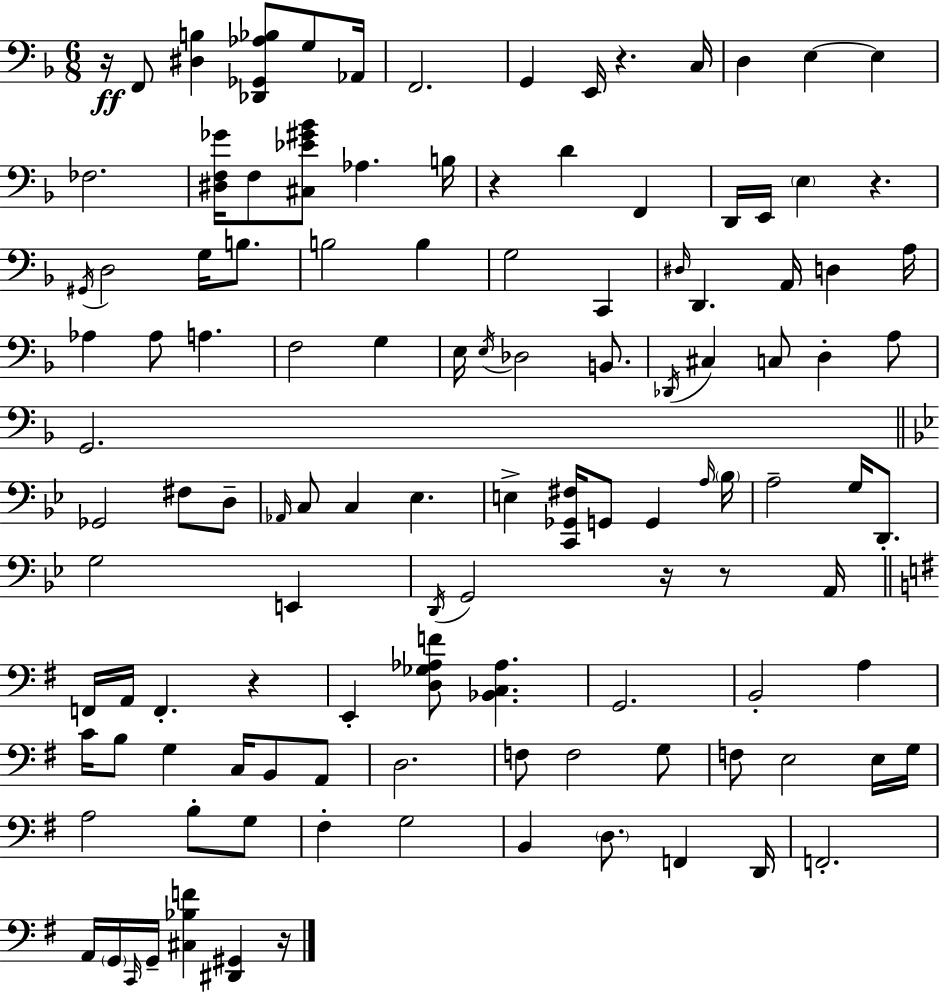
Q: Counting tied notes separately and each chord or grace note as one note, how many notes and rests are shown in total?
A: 119